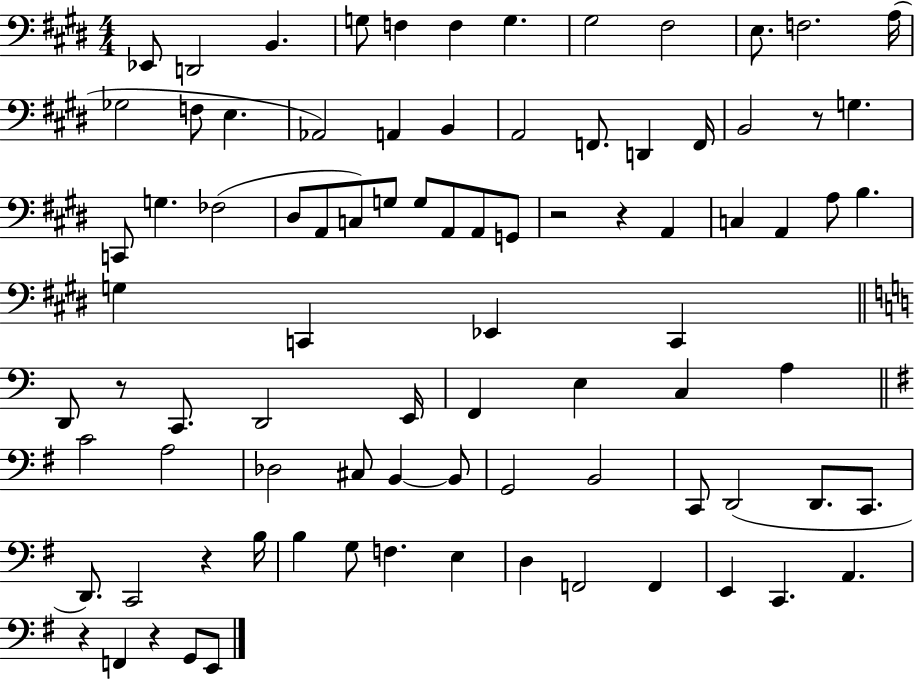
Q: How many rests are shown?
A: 7